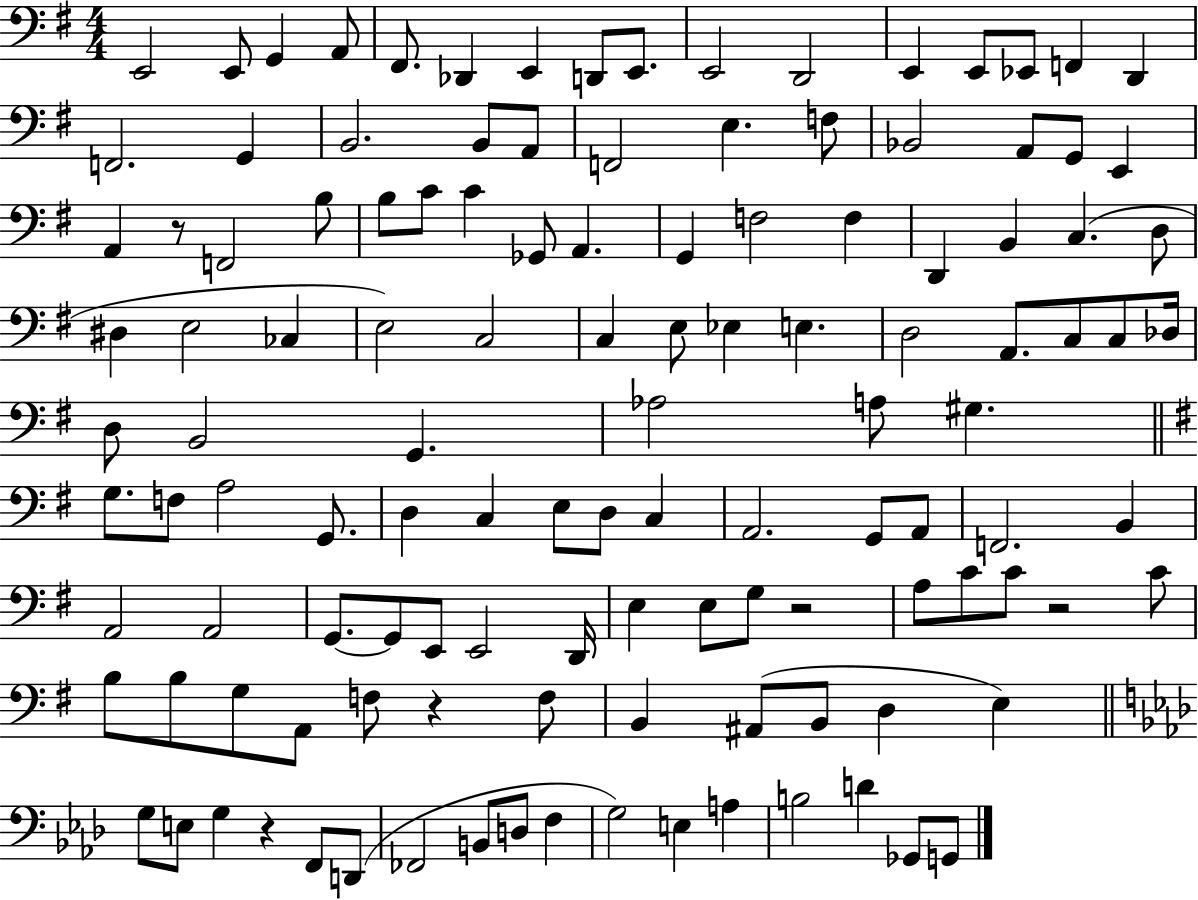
{
  \clef bass
  \numericTimeSignature
  \time 4/4
  \key g \major
  e,2 e,8 g,4 a,8 | fis,8. des,4 e,4 d,8 e,8. | e,2 d,2 | e,4 e,8 ees,8 f,4 d,4 | \break f,2. g,4 | b,2. b,8 a,8 | f,2 e4. f8 | bes,2 a,8 g,8 e,4 | \break a,4 r8 f,2 b8 | b8 c'8 c'4 ges,8 a,4. | g,4 f2 f4 | d,4 b,4 c4.( d8 | \break dis4 e2 ces4 | e2) c2 | c4 e8 ees4 e4. | d2 a,8. c8 c8 des16 | \break d8 b,2 g,4. | aes2 a8 gis4. | \bar "||" \break \key g \major g8. f8 a2 g,8. | d4 c4 e8 d8 c4 | a,2. g,8 a,8 | f,2. b,4 | \break a,2 a,2 | g,8.~ g,8 e,8 e,2 d,16 | e4 e8 g8 r2 | a8 c'8 c'8 r2 c'8 | \break b8 b8 g8 a,8 f8 r4 f8 | b,4 ais,8( b,8 d4 e4) | \bar "||" \break \key aes \major g8 e8 g4 r4 f,8 d,8( | fes,2 b,8 d8 f4 | g2) e4 a4 | b2 d'4 ges,8 g,8 | \break \bar "|."
}